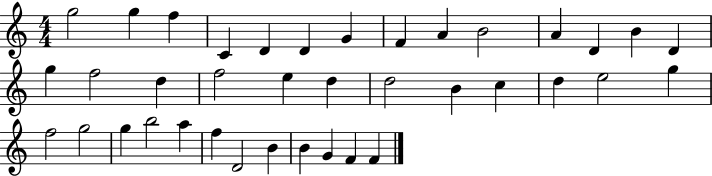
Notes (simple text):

G5/h G5/q F5/q C4/q D4/q D4/q G4/q F4/q A4/q B4/h A4/q D4/q B4/q D4/q G5/q F5/h D5/q F5/h E5/q D5/q D5/h B4/q C5/q D5/q E5/h G5/q F5/h G5/h G5/q B5/h A5/q F5/q D4/h B4/q B4/q G4/q F4/q F4/q